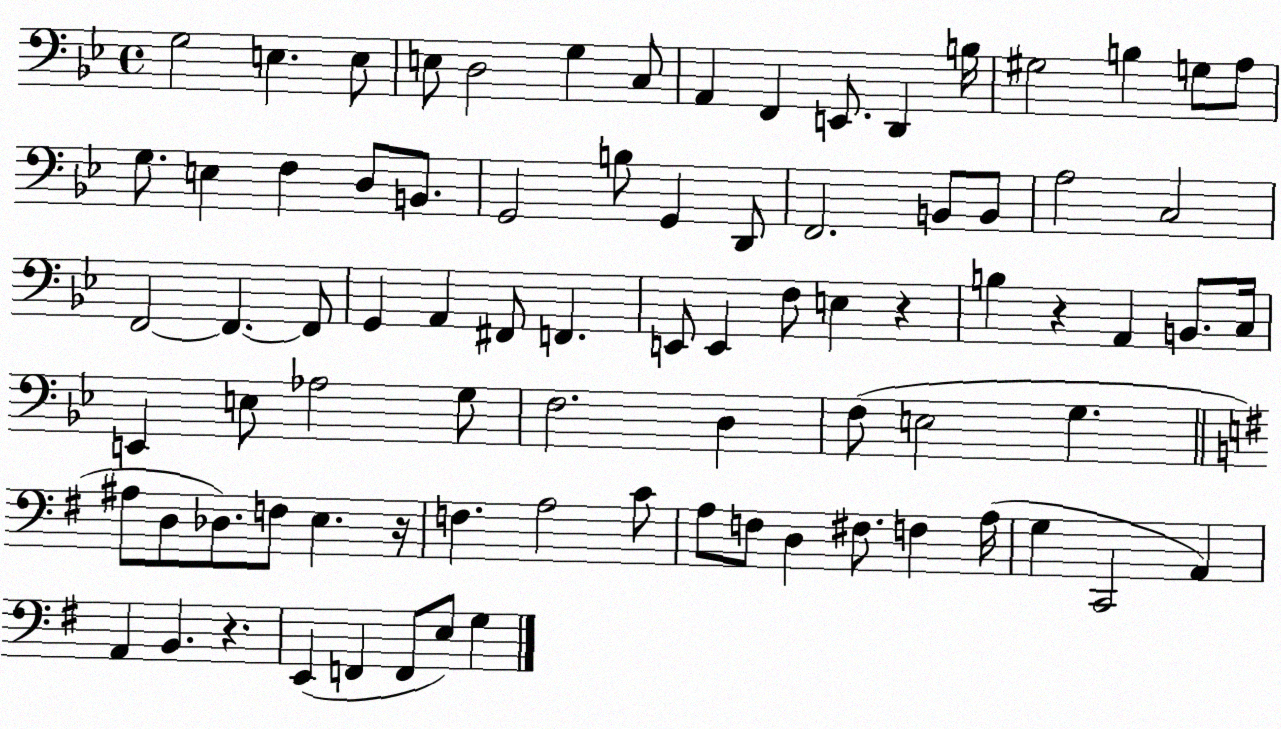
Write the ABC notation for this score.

X:1
T:
M:C
L:1/8
K:Bb clef=bass
G,4 =E,3 =E, | =E, D,4 G,2 C, | A,,2 F,,2 =E,,3/2 D,,2 =B,/2 | ^G,4 =B,2 =G, A, |
G,3/2 =E,2 F,2 D, =B,,3/2 | G,,4 =B, G,,2 D,, | F,,6 =B,, =B,, | A,4 C,4 |
F,,4- F,,3- F,, | G,,2 A,,2 ^F,, =F,,3 | =E,, =E,,2 F, =E,2 z2 | =B,2 z2 A,,2 =B,,3/2 C,/2 |
=E,,2 =E, _A,4 G, | F,6 D,2 | (F, =E,4 G,3 ||
K:G clef=bass
^A, D, _D,3/2) =F, E,3 z/2 | =F,3 A,4 C | A, =F, D,2 ^F,3/2 =F,2 (A,/2 | G,2 C,,4 A,,2) |
A,,2 B,,3 z3 | (E,,2 =F,,2 =F,, E,) G,2 |]